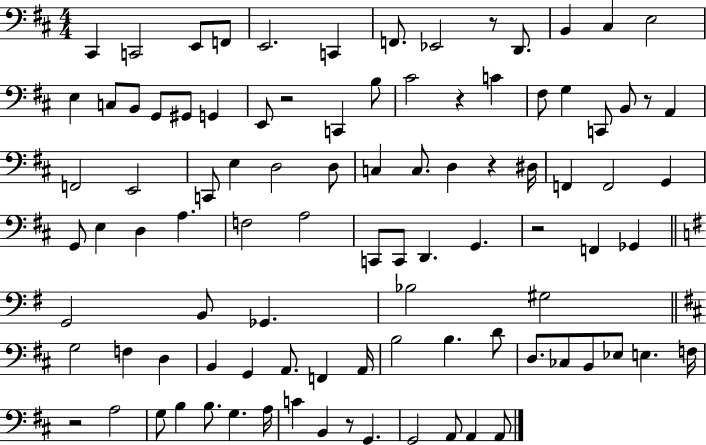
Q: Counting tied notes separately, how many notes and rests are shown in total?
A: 96